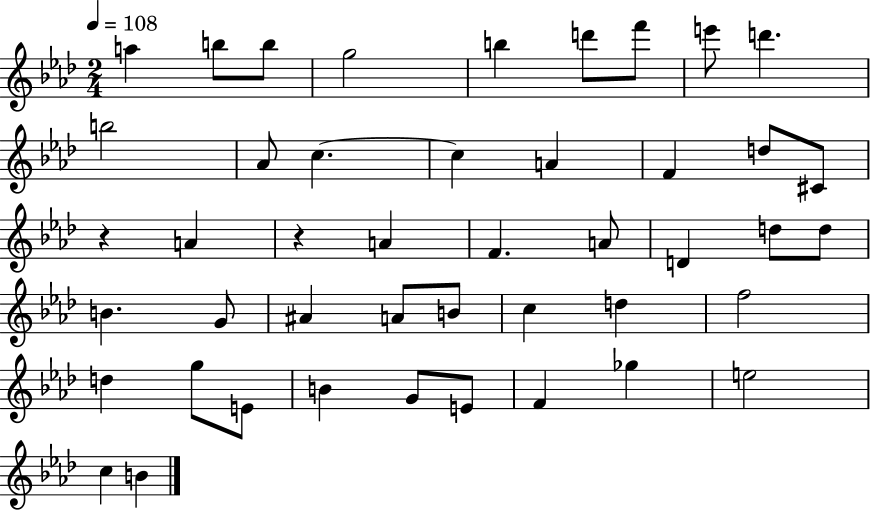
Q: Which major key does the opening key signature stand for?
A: Ab major